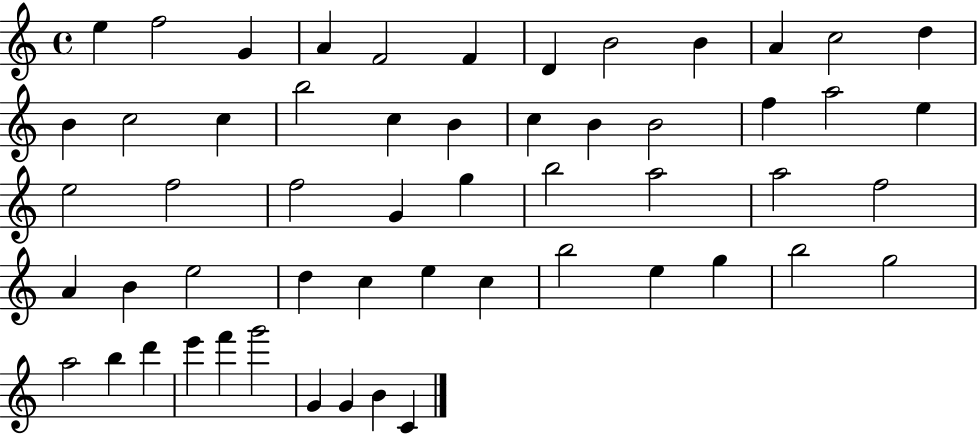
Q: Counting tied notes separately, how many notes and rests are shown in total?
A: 55